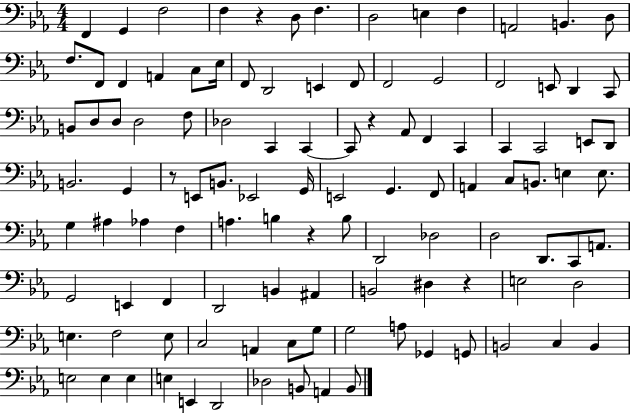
F2/q G2/q F3/h F3/q R/q D3/e F3/q. D3/h E3/q F3/q A2/h B2/q. D3/e F3/e. F2/e F2/q A2/q C3/e Eb3/s F2/e D2/h E2/q F2/e F2/h G2/h F2/h E2/e D2/q C2/e B2/e D3/e D3/e D3/h F3/e Db3/h C2/q C2/q C2/e R/q Ab2/e F2/q C2/q C2/q C2/h E2/e D2/e B2/h. G2/q R/e E2/e B2/e. Eb2/h G2/s E2/h G2/q. F2/e A2/q C3/e B2/e. E3/q E3/e. G3/q A#3/q Ab3/q F3/q A3/q. B3/q R/q B3/e D2/h Db3/h D3/h D2/e. C2/e A2/e. G2/h E2/q F2/q D2/h B2/q A#2/q B2/h D#3/q R/q E3/h D3/h E3/q. F3/h E3/e C3/h A2/q C3/e G3/e G3/h A3/e Gb2/q G2/e B2/h C3/q B2/q E3/h E3/q E3/q E3/q E2/q D2/h Db3/h B2/e A2/q B2/e